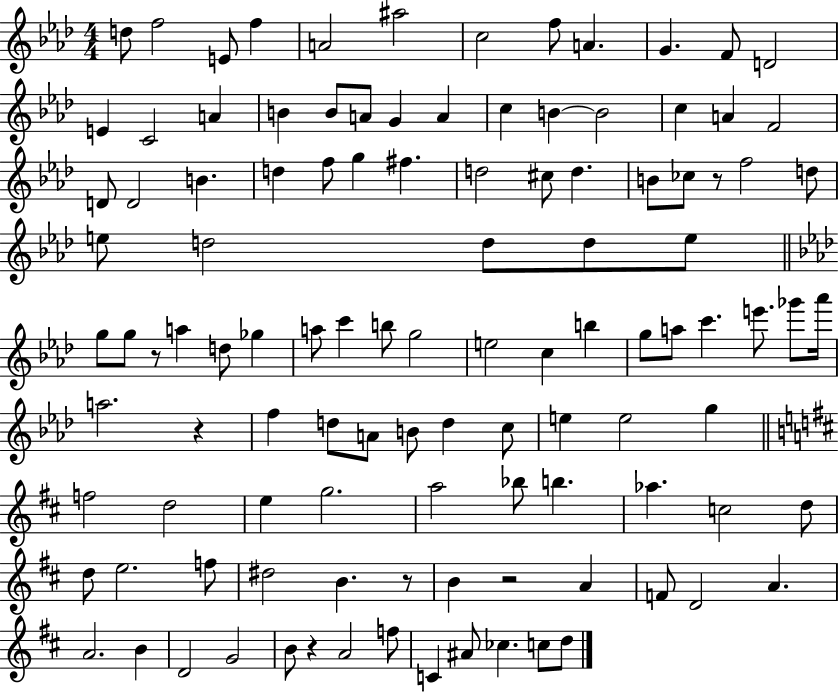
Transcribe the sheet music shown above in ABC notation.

X:1
T:
M:4/4
L:1/8
K:Ab
=d f4 =E f2 | =A4 ^a4 | c4 f =A3 | G3 F =D4 |
=E2 C4 =A2 | =B2 =B =A G2 =A2 | c2 =B2- =B4 | c2 =A2 F4 |
=D =D4 =B3 | =d2 f g2 ^f3 | =d4 ^c =d3 | =B _c z f4 =d |
=e =d4 =d =d =e ||
K:Ab
g g z =a2 =d _g2 | =a c'2 =b g4 | =e4 c2 =b2 | g =a c'3 =e'3/2 _g' _a'/2 |
=a6 z2 | f2 =d =A =B =d2 c | =e2 =e4 g2 ||
K:D
=f4 d4 | e2 g6 | a4 _b =b3 | _a3 =c4 d |
d e6 =f | ^d4 B3 z | B2 z4 A2 | =F D4 A3 |
A6 B2 | D4 G4 | B z2 A4 =f | =C2 ^A _c3 =c d |]